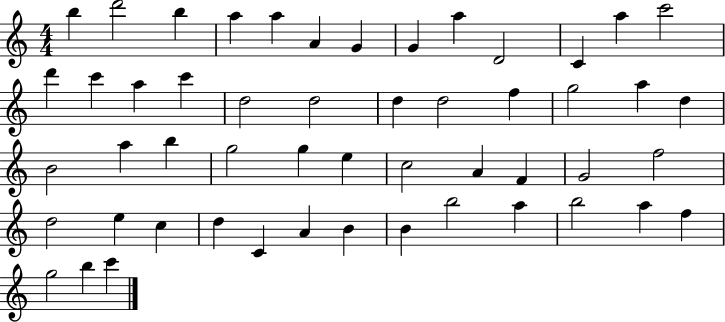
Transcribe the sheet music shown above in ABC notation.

X:1
T:
M:4/4
L:1/8
K:C
b2 d'4 b2 | a2 a2 A2 G2 | G2 a2 D4 | C2 a2 c'4 |
d'2 c'2 a2 c'2 | d4 d4 | d2 d4 f2 | g4 a2 d2 |
B4 a2 b2 | g4 g2 e2 | c4 A2 F2 | G4 f4 |
d4 e2 c2 | d2 C2 A2 B2 | B2 b4 a2 | b4 a2 f2 |
g4 b2 c'2 |]